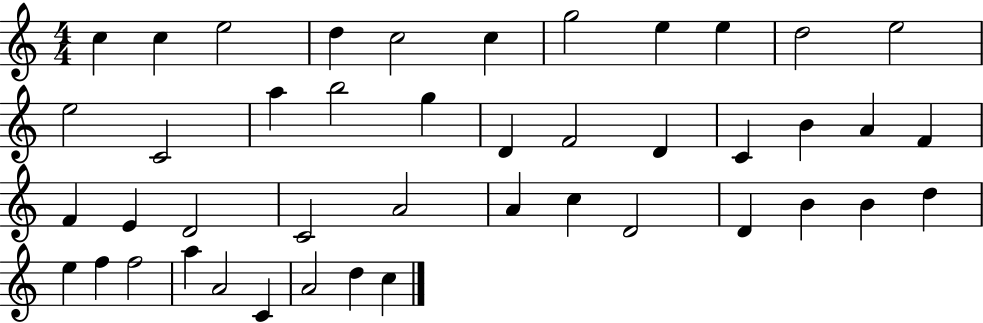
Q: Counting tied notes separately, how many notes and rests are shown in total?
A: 44